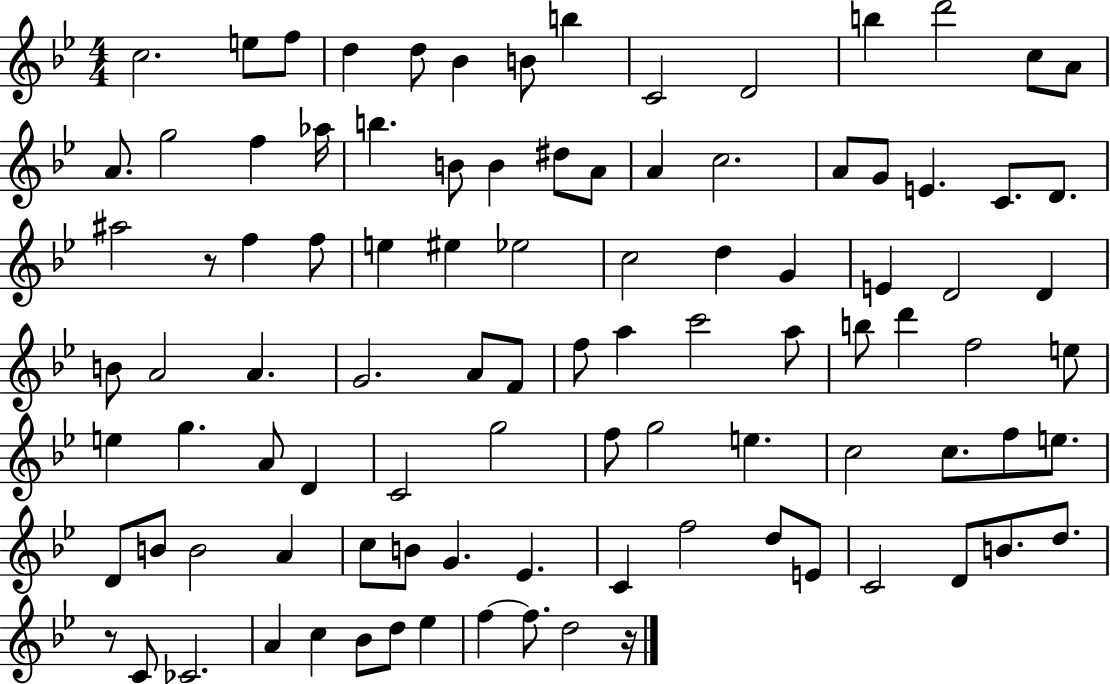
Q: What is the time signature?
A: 4/4